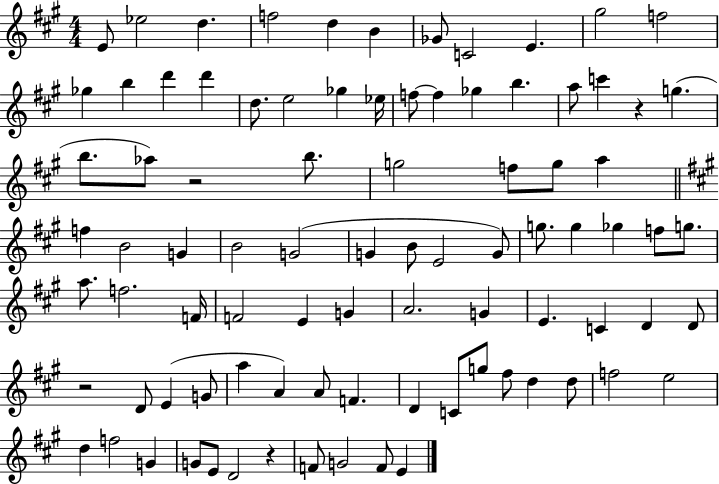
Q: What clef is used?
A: treble